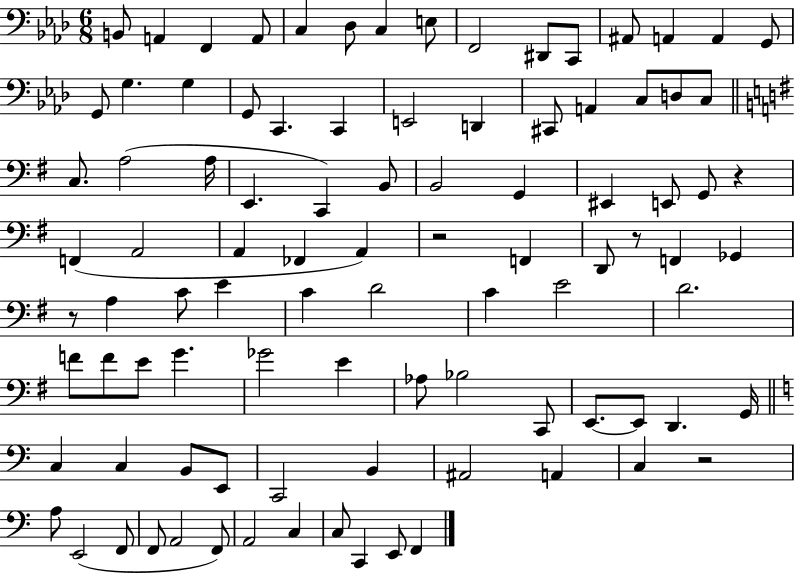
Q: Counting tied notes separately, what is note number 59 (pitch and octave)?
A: E4